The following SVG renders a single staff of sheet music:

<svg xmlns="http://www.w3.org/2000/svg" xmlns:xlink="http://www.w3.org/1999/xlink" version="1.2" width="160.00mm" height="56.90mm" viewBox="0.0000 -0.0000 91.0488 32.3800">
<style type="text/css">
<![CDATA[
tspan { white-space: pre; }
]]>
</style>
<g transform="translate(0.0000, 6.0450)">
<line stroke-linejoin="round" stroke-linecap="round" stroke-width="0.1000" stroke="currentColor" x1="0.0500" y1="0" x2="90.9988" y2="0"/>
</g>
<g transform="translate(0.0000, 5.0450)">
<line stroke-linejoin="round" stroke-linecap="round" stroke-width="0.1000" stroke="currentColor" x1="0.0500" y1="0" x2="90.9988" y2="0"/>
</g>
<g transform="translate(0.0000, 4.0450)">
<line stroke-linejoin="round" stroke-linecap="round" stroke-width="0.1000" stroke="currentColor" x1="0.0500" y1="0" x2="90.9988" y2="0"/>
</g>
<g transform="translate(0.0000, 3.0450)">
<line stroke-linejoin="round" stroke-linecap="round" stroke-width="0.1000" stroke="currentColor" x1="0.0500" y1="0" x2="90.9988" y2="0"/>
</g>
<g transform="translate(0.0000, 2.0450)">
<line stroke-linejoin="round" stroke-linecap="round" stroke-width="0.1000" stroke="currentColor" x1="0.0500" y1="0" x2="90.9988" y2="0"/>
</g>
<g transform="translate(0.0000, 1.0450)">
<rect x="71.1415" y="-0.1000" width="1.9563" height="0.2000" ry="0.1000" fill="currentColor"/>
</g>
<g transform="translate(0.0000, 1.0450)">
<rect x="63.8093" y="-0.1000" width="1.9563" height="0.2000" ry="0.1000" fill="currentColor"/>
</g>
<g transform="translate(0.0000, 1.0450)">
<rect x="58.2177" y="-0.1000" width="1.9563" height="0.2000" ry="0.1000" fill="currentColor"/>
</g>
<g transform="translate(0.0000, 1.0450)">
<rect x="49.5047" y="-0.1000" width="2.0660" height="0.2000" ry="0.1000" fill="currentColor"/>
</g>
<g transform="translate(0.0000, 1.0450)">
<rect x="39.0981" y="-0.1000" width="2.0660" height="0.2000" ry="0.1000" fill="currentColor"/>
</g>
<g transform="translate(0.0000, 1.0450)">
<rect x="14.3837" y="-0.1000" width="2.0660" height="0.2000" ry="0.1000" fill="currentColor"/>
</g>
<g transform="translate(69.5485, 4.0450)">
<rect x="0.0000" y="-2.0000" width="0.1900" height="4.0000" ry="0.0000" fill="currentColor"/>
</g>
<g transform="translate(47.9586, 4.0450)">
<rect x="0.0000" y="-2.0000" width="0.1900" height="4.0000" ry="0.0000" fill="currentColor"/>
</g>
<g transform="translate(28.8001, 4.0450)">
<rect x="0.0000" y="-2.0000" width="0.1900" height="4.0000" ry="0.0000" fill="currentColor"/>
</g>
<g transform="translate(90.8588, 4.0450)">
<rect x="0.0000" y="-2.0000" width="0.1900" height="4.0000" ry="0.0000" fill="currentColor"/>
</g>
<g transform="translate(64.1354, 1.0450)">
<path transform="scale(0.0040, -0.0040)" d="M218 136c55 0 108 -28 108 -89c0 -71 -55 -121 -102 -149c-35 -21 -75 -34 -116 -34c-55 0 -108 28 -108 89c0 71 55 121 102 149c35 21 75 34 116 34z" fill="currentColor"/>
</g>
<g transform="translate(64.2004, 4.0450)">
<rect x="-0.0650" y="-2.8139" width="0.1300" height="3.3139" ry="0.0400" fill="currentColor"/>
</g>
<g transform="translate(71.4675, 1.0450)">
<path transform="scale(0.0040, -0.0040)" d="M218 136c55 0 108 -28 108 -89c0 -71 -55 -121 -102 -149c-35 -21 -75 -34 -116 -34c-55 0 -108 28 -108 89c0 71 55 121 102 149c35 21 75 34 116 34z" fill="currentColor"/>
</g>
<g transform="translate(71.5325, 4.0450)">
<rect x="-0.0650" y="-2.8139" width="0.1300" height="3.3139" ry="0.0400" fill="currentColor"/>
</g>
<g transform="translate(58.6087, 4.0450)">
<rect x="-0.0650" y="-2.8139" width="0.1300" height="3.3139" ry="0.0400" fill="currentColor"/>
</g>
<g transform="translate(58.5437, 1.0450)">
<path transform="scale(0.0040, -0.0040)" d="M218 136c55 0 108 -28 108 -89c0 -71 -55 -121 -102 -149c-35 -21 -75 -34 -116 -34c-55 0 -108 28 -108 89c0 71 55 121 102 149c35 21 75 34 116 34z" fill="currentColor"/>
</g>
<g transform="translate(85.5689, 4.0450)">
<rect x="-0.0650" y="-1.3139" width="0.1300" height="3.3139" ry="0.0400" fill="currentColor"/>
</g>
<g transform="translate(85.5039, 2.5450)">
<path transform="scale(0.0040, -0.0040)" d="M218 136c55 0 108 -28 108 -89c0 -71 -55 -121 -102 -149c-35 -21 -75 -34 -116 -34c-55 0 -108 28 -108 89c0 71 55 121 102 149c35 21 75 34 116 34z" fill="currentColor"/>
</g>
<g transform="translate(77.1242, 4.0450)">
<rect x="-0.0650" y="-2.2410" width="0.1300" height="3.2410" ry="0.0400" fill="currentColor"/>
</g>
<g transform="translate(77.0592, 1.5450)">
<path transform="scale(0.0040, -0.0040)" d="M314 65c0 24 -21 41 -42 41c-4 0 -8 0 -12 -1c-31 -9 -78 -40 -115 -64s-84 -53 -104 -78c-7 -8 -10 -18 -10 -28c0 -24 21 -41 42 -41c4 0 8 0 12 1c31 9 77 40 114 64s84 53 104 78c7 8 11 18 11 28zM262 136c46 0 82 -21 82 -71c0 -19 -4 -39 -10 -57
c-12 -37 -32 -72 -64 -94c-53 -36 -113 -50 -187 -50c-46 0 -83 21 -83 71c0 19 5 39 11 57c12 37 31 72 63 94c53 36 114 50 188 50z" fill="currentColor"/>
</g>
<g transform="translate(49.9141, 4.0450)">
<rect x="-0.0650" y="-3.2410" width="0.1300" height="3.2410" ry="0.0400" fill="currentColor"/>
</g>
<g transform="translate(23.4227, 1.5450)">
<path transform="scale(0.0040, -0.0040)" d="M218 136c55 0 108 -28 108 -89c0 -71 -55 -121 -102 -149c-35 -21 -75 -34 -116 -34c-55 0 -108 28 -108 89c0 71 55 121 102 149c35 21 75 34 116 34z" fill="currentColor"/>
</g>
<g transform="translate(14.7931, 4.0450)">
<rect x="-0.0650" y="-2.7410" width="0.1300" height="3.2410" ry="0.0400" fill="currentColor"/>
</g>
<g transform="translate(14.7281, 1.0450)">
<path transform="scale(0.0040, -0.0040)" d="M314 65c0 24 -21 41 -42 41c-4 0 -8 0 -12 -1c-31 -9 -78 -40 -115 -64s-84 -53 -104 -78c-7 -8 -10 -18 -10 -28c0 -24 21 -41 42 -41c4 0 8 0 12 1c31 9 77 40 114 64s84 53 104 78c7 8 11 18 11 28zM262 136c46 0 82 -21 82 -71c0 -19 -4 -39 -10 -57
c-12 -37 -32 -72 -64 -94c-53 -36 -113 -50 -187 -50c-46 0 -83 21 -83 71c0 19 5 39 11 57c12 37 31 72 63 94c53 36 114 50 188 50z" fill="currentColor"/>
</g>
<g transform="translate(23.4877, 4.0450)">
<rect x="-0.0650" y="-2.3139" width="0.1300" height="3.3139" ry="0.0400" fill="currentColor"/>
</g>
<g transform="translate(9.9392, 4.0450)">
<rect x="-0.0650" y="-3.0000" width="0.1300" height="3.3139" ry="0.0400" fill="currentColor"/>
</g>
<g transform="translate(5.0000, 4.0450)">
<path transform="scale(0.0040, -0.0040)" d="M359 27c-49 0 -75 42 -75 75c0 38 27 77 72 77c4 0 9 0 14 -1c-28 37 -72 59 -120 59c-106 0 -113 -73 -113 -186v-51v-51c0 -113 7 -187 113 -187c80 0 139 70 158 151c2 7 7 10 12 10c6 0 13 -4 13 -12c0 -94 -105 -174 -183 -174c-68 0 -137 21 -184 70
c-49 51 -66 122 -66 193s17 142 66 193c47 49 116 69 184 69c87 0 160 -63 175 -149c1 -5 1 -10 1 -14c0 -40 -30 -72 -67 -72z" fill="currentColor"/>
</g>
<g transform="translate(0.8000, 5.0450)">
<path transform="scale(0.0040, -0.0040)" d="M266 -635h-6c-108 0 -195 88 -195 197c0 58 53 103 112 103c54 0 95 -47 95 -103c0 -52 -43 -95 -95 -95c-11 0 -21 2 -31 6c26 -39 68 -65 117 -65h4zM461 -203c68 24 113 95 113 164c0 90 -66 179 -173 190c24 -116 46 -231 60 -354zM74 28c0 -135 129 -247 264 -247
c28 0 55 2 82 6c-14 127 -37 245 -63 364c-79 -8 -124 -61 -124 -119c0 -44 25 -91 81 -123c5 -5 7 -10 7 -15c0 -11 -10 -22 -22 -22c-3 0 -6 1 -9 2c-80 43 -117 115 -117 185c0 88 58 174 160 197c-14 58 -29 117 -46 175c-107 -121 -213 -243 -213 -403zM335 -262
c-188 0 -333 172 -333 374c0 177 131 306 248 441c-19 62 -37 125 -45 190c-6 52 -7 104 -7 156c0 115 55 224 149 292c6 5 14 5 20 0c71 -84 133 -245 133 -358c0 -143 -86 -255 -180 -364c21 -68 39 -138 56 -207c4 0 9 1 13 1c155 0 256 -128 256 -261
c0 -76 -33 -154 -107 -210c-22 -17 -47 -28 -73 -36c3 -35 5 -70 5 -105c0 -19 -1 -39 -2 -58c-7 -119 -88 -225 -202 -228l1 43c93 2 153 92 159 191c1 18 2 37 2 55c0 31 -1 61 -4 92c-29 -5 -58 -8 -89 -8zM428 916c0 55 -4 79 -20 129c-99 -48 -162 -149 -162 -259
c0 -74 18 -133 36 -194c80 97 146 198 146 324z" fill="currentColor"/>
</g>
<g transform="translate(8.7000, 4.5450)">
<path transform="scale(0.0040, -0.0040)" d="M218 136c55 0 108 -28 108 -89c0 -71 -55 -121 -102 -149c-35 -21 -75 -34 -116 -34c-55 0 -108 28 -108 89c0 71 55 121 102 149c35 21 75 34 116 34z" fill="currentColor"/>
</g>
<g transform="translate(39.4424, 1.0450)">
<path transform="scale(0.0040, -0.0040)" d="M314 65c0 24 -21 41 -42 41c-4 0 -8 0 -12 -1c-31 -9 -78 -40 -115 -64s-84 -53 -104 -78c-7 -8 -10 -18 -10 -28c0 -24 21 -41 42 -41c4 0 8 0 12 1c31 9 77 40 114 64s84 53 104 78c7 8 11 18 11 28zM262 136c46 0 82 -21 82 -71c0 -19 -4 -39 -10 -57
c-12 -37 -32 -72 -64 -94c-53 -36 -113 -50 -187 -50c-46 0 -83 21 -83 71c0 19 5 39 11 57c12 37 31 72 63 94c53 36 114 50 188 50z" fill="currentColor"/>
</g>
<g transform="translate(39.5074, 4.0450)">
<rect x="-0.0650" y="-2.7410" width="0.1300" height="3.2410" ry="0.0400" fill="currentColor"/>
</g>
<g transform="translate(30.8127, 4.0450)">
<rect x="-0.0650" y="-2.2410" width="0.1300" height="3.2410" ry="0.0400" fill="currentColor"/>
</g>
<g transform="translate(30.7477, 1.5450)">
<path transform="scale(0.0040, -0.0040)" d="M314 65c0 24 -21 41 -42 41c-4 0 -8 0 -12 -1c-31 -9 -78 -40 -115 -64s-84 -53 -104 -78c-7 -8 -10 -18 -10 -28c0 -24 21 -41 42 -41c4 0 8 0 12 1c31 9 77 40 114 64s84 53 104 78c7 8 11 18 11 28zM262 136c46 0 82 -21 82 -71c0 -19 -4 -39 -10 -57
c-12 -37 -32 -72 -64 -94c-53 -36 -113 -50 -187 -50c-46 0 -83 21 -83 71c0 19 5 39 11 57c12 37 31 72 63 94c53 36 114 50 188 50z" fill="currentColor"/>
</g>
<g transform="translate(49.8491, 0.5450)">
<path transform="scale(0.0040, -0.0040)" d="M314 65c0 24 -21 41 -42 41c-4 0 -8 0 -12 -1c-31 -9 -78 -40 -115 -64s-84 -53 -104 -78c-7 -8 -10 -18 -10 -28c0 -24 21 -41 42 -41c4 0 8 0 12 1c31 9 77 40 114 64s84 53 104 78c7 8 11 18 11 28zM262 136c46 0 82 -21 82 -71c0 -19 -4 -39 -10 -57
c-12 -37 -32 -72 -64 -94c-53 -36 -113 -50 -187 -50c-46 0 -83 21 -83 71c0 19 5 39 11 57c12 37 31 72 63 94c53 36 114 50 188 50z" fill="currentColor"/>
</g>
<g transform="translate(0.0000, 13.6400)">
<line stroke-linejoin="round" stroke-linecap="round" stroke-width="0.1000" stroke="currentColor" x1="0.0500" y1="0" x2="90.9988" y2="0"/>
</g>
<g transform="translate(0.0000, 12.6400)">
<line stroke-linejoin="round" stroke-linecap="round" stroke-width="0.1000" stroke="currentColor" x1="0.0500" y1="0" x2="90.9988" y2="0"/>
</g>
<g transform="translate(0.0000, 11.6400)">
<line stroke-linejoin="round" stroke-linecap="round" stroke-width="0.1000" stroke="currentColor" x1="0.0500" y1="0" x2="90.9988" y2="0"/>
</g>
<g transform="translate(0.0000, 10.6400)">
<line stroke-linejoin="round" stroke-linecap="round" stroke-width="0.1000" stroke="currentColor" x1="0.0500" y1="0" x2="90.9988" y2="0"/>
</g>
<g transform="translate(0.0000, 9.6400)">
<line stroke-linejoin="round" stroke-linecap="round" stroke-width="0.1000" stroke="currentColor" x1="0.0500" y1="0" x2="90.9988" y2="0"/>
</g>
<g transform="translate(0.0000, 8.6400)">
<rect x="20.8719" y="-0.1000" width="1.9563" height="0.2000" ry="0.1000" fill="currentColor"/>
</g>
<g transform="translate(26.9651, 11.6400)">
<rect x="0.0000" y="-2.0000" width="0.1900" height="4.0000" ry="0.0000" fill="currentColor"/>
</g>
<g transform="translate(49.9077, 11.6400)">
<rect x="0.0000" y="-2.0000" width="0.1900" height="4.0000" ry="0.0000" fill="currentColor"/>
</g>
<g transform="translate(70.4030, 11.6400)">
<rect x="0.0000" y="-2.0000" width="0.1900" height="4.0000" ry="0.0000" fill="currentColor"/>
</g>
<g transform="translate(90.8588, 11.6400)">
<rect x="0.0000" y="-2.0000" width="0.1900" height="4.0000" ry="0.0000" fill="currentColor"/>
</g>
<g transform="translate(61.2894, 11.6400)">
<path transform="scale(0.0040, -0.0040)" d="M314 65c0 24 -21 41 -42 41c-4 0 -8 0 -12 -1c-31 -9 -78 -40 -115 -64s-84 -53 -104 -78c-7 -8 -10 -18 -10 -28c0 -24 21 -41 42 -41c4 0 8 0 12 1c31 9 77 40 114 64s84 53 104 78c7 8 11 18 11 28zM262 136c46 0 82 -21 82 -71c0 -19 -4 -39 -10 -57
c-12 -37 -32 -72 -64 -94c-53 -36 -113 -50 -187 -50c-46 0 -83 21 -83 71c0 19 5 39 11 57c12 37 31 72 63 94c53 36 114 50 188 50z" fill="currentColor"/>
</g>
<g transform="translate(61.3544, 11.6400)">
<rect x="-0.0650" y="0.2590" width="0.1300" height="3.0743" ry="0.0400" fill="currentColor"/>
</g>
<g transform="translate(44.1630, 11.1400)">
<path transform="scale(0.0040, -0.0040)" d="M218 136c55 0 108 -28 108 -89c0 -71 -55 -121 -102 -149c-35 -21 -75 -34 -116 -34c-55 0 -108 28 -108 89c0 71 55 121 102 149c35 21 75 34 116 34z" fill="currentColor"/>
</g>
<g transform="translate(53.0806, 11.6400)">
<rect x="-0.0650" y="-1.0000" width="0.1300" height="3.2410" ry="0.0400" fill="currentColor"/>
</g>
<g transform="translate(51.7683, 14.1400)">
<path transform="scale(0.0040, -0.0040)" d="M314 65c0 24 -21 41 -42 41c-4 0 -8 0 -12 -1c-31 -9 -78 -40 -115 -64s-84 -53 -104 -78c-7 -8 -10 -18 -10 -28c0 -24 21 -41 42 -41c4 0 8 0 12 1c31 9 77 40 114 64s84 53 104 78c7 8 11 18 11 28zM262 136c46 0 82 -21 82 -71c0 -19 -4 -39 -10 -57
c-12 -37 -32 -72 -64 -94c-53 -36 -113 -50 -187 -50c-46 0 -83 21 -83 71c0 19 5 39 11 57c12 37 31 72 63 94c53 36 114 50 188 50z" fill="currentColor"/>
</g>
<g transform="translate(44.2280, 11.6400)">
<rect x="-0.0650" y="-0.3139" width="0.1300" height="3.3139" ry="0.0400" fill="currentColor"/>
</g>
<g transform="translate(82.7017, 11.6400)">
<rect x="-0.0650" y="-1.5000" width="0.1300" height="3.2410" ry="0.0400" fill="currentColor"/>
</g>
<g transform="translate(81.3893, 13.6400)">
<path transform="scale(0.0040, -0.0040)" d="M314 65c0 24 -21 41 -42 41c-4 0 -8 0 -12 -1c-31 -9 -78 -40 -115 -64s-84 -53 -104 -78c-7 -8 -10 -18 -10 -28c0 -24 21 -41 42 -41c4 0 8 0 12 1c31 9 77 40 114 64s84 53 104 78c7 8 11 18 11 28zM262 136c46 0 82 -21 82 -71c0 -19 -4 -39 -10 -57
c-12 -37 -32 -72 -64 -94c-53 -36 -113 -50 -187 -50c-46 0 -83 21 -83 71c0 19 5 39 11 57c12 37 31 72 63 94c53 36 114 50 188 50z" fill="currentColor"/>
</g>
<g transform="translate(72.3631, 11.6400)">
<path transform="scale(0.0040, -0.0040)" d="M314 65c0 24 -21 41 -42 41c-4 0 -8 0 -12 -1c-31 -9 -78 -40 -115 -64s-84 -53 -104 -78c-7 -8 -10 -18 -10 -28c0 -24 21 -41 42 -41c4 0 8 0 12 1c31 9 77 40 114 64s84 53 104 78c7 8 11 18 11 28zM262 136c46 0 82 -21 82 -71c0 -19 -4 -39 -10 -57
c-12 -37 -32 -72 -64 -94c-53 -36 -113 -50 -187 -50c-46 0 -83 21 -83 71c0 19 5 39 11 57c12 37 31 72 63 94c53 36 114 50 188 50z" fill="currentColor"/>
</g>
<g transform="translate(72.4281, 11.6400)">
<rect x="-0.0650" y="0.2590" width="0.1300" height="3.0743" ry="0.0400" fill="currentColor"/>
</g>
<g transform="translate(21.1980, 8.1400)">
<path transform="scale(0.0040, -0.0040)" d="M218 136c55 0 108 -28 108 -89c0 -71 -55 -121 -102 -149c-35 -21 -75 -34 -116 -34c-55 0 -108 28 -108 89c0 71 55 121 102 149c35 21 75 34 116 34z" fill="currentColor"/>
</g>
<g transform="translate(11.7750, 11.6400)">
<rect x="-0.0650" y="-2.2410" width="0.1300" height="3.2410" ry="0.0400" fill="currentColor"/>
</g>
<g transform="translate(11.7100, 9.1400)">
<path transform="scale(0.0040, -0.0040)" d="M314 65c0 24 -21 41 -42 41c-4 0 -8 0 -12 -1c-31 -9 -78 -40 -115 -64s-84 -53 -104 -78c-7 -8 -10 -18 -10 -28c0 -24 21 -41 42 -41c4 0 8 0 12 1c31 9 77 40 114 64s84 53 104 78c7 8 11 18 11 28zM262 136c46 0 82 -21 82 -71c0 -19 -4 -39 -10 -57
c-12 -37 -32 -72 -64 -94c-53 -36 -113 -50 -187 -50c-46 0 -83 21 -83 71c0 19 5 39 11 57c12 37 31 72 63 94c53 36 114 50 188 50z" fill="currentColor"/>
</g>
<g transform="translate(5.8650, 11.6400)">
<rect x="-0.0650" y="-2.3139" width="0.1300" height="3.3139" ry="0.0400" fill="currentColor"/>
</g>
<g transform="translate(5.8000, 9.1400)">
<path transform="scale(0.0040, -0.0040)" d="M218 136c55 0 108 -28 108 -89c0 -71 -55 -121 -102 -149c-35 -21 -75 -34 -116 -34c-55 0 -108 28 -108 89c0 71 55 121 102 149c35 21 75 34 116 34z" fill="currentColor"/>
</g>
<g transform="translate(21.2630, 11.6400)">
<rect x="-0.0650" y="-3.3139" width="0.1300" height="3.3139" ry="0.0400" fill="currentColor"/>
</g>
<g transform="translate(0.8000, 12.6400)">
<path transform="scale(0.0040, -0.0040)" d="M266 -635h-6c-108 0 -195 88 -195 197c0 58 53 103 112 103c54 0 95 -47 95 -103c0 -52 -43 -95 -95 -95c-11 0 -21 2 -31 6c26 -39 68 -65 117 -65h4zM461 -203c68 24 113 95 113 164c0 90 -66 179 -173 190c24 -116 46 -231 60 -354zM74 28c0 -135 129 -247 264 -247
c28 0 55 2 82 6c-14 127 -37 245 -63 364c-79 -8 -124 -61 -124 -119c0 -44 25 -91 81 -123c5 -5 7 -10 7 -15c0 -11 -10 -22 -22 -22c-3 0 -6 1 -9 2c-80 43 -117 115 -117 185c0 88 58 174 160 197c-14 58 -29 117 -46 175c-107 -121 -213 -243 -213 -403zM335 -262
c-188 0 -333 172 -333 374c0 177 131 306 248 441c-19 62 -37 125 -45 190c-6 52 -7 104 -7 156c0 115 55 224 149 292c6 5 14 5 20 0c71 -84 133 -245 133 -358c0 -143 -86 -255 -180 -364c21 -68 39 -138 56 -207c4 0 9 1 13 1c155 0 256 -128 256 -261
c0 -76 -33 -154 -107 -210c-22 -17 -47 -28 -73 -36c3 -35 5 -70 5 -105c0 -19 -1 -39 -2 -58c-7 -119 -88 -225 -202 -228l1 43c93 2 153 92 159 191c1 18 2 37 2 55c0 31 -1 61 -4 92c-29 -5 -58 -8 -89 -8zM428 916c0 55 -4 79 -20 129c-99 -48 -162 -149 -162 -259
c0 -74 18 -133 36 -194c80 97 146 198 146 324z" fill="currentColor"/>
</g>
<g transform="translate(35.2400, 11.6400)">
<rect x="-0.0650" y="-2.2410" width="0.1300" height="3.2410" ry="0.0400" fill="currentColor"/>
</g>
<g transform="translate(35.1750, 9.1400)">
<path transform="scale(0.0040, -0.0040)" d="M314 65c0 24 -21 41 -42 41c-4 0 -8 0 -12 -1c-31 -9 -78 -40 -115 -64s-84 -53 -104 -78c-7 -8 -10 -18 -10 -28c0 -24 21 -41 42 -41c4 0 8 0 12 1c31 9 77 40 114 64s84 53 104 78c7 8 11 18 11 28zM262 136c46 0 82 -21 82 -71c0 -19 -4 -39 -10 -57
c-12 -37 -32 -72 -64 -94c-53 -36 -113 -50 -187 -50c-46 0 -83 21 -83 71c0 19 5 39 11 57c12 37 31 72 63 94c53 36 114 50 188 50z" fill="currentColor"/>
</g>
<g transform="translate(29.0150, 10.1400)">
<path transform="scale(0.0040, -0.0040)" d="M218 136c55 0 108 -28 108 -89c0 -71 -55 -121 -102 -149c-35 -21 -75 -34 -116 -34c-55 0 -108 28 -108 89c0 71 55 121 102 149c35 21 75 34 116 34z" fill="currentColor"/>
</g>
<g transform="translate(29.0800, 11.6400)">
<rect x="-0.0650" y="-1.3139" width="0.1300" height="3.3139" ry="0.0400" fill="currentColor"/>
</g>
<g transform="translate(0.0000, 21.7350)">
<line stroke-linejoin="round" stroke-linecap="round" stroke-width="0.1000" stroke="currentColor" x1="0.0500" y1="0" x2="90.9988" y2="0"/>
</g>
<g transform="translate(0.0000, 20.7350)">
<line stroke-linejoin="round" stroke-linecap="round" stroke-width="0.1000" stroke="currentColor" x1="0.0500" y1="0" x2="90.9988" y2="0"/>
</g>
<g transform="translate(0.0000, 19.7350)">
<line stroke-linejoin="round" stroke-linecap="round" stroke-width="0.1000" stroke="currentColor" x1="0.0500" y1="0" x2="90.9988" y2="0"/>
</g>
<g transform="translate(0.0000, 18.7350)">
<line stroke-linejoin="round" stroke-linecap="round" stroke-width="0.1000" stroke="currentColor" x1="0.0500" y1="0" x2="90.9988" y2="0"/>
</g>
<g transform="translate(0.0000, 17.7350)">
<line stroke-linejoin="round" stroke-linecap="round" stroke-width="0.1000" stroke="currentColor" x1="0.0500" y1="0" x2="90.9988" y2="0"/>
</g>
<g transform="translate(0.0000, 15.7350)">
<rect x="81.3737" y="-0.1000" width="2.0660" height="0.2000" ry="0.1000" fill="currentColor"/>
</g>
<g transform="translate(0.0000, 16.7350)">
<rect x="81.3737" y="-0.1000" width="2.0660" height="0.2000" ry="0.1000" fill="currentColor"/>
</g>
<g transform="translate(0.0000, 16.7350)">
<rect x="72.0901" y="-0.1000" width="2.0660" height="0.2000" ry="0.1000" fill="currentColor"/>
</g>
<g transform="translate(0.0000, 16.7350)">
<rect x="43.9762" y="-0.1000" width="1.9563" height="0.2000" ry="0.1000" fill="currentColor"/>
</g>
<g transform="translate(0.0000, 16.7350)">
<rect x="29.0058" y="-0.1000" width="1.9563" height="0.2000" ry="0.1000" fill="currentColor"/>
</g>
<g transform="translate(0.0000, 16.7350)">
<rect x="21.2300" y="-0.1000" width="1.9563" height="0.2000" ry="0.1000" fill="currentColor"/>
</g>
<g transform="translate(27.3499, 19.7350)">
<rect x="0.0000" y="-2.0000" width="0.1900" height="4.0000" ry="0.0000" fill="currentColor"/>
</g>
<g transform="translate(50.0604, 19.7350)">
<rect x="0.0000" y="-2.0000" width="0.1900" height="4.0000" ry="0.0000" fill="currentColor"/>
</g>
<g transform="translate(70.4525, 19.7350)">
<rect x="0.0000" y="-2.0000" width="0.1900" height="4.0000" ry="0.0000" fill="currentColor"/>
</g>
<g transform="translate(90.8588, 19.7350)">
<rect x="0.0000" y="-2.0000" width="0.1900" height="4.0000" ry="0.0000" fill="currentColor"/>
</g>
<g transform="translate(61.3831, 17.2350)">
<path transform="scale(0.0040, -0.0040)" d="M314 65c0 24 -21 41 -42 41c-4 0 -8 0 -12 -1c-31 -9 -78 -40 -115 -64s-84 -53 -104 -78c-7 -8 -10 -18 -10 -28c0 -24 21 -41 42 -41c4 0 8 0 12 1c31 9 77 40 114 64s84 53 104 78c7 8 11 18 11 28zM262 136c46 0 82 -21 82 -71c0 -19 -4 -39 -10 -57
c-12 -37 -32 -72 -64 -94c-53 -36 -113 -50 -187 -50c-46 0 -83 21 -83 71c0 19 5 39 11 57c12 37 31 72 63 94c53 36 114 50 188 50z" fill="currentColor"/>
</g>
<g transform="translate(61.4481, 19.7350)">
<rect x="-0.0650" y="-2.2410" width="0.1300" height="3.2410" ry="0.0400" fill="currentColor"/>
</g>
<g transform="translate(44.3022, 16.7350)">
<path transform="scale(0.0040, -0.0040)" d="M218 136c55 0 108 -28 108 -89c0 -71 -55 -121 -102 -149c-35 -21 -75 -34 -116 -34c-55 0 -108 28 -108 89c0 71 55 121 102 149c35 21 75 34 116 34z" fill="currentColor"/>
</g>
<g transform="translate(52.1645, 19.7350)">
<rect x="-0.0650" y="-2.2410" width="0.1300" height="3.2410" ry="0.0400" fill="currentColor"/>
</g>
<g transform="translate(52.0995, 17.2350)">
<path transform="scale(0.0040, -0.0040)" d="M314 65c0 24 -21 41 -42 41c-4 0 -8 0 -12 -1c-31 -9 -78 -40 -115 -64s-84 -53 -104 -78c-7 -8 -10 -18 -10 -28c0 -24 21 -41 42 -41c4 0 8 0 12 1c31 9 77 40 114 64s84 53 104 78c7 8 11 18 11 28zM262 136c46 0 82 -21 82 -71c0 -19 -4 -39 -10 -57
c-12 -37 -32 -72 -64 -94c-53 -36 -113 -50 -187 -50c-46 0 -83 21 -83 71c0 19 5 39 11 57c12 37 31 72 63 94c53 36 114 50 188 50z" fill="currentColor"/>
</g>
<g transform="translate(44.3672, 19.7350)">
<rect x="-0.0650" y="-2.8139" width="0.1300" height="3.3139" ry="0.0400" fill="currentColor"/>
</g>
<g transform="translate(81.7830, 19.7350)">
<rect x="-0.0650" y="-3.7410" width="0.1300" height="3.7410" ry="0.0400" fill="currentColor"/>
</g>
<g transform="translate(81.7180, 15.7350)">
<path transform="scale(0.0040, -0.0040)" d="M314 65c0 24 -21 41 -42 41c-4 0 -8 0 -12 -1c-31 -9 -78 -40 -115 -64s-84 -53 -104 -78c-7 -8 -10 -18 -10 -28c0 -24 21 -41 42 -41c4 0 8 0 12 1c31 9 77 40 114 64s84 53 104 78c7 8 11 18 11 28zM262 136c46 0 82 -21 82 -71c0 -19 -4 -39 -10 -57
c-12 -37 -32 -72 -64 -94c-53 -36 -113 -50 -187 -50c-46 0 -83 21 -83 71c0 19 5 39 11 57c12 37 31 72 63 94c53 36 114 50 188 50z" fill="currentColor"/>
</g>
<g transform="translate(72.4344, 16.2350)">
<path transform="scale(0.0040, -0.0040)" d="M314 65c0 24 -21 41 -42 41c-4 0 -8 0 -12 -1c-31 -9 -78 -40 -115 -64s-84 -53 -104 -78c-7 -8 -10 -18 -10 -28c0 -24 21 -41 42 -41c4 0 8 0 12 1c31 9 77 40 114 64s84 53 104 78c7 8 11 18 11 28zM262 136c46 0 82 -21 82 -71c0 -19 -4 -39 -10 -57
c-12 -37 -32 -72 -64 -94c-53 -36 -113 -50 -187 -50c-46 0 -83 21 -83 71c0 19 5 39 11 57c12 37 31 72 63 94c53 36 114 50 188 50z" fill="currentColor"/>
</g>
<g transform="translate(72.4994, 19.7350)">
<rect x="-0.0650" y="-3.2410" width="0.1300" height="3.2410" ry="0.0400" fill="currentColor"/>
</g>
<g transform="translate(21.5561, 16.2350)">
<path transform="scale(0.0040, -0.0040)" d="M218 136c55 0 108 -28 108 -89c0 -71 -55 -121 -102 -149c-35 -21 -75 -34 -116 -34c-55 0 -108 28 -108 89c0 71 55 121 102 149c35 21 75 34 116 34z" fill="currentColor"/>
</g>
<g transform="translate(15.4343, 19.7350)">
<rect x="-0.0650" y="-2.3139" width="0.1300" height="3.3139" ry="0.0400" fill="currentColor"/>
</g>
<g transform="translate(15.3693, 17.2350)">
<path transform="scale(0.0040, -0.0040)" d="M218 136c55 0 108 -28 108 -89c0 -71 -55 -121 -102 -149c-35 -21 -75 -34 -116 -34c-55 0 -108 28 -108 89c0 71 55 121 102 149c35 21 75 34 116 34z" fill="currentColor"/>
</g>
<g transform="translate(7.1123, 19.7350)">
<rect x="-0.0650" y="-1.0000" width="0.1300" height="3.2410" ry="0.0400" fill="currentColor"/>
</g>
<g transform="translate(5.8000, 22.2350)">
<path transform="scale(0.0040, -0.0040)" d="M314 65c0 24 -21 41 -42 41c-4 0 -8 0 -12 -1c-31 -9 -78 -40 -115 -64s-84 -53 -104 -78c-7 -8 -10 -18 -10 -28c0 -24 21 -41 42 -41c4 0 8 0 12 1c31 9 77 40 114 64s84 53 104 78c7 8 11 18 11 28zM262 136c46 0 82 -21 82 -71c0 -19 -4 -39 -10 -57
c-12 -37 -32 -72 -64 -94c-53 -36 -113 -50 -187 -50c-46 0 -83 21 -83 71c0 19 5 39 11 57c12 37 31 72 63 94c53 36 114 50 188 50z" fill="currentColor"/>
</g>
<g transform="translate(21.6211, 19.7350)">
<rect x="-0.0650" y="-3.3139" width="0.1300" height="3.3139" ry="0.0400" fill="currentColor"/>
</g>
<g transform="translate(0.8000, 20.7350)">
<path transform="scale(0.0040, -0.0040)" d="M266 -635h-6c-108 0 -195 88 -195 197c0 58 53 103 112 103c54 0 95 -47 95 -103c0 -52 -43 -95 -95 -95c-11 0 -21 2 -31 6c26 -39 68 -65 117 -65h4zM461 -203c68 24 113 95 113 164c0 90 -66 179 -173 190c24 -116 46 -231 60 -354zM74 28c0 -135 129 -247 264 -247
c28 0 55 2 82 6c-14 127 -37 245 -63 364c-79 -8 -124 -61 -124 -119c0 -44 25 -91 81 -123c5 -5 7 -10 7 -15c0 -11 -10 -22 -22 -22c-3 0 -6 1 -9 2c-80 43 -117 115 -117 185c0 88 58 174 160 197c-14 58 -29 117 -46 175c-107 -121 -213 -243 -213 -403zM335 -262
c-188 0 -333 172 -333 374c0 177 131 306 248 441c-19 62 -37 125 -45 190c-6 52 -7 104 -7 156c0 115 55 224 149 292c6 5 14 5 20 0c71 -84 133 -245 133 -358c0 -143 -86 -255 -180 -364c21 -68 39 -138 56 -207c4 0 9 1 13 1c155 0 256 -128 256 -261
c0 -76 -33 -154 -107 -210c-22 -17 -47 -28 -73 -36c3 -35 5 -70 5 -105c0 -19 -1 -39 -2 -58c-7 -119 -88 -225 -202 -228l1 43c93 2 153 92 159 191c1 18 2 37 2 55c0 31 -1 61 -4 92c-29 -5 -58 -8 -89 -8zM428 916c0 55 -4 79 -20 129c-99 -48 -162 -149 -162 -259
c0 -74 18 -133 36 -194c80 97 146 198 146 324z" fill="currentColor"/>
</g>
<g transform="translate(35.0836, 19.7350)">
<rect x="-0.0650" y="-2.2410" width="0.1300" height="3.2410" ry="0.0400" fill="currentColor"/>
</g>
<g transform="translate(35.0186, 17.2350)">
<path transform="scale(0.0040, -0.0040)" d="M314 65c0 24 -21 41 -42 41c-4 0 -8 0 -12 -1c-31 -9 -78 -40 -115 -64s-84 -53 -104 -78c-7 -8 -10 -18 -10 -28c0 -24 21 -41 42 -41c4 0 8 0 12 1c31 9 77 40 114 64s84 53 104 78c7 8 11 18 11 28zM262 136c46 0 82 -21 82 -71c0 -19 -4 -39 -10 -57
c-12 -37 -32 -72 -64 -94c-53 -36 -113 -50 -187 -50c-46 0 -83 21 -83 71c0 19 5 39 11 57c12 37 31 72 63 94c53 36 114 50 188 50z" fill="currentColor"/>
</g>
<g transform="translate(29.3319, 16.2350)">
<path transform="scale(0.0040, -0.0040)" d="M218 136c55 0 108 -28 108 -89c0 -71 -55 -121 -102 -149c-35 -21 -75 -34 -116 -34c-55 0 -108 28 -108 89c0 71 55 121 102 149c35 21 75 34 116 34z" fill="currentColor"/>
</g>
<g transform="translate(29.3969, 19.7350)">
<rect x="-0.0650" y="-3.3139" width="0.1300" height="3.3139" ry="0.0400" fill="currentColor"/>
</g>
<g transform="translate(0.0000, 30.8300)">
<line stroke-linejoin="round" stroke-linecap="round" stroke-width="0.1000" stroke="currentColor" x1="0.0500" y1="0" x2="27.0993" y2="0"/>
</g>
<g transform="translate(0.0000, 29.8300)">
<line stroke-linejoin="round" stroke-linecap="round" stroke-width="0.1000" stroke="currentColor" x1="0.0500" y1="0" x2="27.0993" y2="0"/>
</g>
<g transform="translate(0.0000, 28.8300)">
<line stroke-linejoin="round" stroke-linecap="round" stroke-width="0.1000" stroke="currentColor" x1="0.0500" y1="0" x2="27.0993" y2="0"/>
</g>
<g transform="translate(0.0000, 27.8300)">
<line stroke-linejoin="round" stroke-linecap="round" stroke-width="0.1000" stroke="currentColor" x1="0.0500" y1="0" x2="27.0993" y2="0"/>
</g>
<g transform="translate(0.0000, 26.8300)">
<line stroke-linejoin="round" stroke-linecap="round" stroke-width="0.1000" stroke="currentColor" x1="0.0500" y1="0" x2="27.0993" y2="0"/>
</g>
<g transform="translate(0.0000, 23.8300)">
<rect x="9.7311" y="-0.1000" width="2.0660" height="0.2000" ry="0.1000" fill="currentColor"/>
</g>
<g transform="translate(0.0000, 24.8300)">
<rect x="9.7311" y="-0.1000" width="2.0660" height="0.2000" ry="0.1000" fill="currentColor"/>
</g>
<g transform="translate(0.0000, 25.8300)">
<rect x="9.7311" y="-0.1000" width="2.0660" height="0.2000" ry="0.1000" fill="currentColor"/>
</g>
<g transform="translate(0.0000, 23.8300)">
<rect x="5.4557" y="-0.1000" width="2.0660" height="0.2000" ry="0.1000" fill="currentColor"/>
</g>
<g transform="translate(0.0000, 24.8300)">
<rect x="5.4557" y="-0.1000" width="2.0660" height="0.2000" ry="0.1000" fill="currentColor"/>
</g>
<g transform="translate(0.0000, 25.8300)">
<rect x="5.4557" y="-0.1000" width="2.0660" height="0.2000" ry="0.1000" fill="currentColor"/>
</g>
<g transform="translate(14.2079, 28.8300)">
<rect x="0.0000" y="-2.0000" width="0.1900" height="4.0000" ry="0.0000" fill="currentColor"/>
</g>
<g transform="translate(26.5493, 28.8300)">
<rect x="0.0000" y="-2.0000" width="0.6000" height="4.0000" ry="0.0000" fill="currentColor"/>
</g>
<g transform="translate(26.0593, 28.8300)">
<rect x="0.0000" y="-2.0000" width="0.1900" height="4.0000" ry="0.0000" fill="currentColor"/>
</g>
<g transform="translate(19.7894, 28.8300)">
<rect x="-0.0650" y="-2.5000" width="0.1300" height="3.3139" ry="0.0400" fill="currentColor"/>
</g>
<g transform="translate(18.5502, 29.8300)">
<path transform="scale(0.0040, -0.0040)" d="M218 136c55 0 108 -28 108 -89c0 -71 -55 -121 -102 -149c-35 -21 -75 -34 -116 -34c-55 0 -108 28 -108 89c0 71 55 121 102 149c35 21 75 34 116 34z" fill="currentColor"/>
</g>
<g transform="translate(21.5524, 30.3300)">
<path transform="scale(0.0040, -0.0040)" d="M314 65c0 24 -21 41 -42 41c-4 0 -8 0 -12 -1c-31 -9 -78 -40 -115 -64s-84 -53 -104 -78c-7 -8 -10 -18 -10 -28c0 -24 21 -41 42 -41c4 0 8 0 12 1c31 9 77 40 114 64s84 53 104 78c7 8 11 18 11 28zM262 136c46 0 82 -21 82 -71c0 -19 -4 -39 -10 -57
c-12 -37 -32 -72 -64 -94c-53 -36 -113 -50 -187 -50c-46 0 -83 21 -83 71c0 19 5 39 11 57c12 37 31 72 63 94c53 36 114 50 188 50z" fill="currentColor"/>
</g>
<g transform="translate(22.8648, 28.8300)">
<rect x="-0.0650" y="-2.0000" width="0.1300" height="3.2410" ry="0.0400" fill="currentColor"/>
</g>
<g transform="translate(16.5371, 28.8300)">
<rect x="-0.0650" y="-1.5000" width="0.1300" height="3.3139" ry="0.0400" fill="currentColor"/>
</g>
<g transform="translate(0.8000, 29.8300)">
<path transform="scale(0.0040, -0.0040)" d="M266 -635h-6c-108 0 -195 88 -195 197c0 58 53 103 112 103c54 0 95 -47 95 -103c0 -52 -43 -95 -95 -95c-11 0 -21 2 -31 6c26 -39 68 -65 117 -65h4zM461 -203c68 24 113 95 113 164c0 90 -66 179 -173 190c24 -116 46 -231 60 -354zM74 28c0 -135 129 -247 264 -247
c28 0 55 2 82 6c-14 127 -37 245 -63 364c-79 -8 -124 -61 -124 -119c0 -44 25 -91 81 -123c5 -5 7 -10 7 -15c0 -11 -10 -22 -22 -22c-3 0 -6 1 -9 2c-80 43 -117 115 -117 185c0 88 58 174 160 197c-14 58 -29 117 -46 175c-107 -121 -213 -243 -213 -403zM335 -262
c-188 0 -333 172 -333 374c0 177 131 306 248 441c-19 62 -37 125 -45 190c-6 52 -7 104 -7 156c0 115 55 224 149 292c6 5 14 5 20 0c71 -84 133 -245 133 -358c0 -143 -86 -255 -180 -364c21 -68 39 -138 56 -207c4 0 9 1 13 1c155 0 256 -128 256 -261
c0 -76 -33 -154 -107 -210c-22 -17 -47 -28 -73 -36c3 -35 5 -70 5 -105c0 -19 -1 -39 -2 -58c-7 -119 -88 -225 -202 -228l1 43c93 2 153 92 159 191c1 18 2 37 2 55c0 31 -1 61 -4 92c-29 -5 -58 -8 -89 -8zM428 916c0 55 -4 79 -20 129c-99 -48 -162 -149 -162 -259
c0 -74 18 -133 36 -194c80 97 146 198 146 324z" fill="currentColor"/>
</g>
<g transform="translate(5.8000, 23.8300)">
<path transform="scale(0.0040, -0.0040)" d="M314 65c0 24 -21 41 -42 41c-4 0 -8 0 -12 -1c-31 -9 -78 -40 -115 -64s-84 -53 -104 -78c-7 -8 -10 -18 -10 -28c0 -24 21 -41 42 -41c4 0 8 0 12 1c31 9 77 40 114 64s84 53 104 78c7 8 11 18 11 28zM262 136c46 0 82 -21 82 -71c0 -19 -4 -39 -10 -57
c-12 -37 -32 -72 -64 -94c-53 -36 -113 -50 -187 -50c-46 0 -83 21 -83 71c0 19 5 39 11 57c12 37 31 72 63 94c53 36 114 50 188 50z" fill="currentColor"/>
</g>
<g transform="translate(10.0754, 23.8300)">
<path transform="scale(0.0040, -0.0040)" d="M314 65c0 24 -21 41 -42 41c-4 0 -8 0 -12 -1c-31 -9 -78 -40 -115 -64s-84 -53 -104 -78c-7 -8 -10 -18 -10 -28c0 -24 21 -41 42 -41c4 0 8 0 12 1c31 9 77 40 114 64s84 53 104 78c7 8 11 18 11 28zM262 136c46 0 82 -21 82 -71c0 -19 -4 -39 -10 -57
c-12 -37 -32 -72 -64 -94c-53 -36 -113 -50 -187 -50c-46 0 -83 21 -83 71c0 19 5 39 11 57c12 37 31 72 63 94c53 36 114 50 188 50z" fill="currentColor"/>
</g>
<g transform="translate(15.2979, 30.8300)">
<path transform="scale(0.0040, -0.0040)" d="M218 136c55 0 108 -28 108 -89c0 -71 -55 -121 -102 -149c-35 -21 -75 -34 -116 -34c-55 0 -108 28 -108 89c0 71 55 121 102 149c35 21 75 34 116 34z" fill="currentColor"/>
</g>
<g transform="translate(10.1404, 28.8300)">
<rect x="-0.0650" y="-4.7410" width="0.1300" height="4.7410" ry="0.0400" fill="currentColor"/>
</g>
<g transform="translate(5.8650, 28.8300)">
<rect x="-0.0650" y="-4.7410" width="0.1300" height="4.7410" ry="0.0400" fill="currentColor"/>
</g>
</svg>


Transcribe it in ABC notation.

X:1
T:
M:C
L:1/8
K:C
A2 a4 g2 | g4 a4 | b4 a2 a2 | a2 g4 e2 |
g2 g4 b2 | e2 g4 c2 | D4 B4 | B4 E4 |
D4 g2 b2 | b2 g4 a2 | g4 g4 | b4 c'4 |
e'4 e'4 | E2 G2 F4 |]